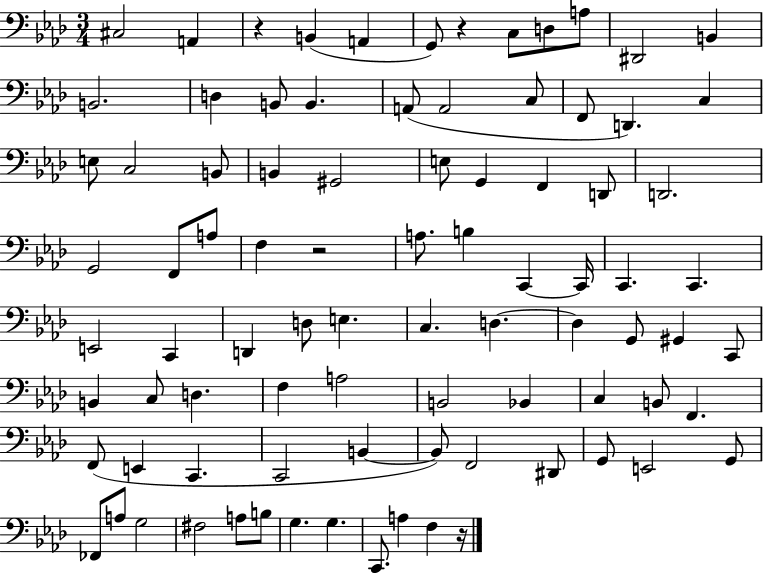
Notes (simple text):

C#3/h A2/q R/q B2/q A2/q G2/e R/q C3/e D3/e A3/e D#2/h B2/q B2/h. D3/q B2/e B2/q. A2/e A2/h C3/e F2/e D2/q. C3/q E3/e C3/h B2/e B2/q G#2/h E3/e G2/q F2/q D2/e D2/h. G2/h F2/e A3/e F3/q R/h A3/e. B3/q C2/q C2/s C2/q. C2/q. E2/h C2/q D2/q D3/e E3/q. C3/q. D3/q. D3/q G2/e G#2/q C2/e B2/q C3/e D3/q. F3/q A3/h B2/h Bb2/q C3/q B2/e F2/q. F2/e E2/q C2/q. C2/h B2/q B2/e F2/h D#2/e G2/e E2/h G2/e Fb2/e A3/e G3/h F#3/h A3/e B3/e G3/q. G3/q. C2/e. A3/q F3/q R/s